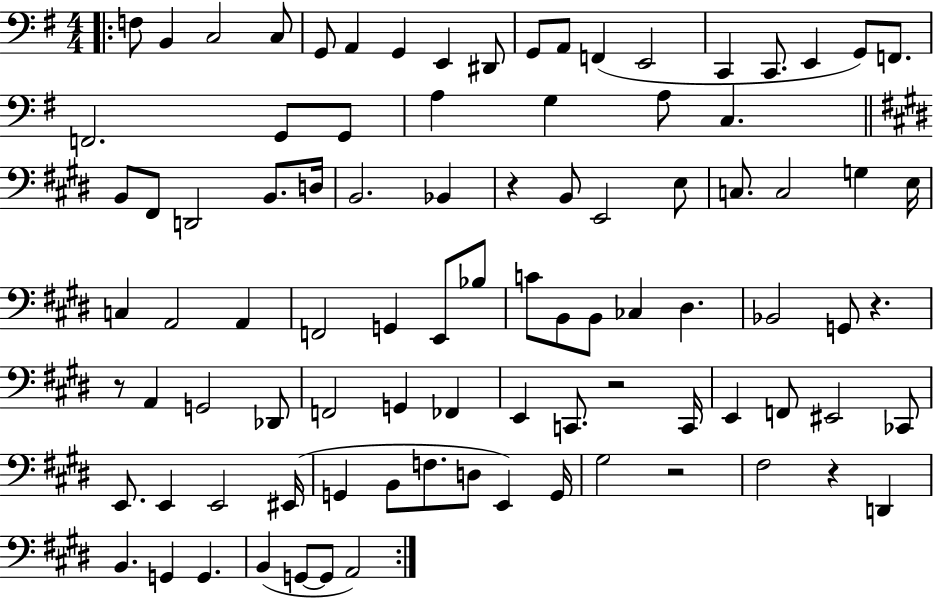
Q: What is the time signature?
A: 4/4